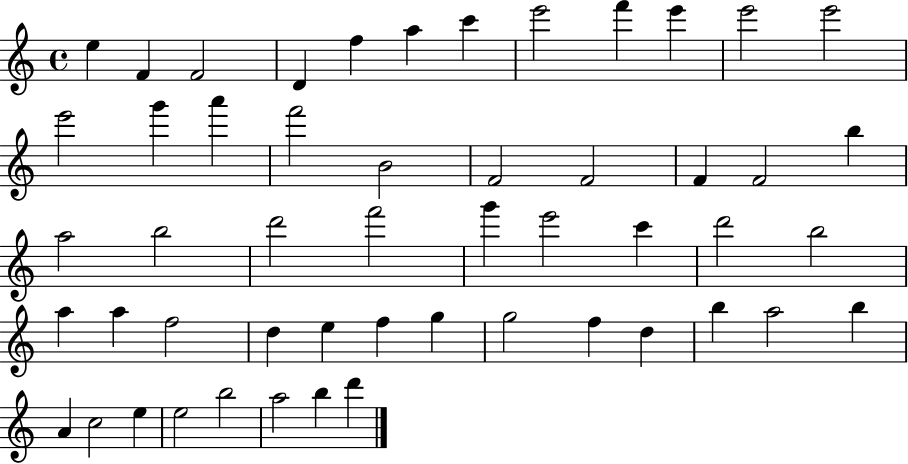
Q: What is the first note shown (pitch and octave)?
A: E5